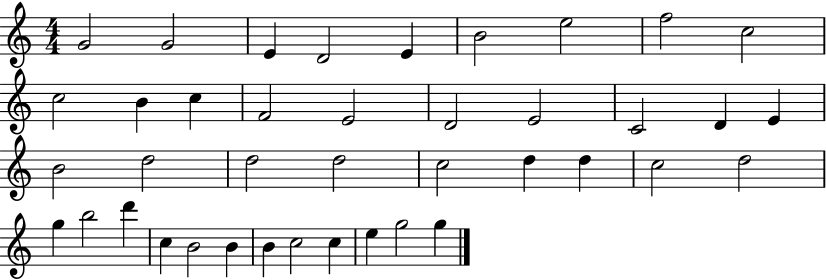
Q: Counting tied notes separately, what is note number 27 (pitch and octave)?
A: C5